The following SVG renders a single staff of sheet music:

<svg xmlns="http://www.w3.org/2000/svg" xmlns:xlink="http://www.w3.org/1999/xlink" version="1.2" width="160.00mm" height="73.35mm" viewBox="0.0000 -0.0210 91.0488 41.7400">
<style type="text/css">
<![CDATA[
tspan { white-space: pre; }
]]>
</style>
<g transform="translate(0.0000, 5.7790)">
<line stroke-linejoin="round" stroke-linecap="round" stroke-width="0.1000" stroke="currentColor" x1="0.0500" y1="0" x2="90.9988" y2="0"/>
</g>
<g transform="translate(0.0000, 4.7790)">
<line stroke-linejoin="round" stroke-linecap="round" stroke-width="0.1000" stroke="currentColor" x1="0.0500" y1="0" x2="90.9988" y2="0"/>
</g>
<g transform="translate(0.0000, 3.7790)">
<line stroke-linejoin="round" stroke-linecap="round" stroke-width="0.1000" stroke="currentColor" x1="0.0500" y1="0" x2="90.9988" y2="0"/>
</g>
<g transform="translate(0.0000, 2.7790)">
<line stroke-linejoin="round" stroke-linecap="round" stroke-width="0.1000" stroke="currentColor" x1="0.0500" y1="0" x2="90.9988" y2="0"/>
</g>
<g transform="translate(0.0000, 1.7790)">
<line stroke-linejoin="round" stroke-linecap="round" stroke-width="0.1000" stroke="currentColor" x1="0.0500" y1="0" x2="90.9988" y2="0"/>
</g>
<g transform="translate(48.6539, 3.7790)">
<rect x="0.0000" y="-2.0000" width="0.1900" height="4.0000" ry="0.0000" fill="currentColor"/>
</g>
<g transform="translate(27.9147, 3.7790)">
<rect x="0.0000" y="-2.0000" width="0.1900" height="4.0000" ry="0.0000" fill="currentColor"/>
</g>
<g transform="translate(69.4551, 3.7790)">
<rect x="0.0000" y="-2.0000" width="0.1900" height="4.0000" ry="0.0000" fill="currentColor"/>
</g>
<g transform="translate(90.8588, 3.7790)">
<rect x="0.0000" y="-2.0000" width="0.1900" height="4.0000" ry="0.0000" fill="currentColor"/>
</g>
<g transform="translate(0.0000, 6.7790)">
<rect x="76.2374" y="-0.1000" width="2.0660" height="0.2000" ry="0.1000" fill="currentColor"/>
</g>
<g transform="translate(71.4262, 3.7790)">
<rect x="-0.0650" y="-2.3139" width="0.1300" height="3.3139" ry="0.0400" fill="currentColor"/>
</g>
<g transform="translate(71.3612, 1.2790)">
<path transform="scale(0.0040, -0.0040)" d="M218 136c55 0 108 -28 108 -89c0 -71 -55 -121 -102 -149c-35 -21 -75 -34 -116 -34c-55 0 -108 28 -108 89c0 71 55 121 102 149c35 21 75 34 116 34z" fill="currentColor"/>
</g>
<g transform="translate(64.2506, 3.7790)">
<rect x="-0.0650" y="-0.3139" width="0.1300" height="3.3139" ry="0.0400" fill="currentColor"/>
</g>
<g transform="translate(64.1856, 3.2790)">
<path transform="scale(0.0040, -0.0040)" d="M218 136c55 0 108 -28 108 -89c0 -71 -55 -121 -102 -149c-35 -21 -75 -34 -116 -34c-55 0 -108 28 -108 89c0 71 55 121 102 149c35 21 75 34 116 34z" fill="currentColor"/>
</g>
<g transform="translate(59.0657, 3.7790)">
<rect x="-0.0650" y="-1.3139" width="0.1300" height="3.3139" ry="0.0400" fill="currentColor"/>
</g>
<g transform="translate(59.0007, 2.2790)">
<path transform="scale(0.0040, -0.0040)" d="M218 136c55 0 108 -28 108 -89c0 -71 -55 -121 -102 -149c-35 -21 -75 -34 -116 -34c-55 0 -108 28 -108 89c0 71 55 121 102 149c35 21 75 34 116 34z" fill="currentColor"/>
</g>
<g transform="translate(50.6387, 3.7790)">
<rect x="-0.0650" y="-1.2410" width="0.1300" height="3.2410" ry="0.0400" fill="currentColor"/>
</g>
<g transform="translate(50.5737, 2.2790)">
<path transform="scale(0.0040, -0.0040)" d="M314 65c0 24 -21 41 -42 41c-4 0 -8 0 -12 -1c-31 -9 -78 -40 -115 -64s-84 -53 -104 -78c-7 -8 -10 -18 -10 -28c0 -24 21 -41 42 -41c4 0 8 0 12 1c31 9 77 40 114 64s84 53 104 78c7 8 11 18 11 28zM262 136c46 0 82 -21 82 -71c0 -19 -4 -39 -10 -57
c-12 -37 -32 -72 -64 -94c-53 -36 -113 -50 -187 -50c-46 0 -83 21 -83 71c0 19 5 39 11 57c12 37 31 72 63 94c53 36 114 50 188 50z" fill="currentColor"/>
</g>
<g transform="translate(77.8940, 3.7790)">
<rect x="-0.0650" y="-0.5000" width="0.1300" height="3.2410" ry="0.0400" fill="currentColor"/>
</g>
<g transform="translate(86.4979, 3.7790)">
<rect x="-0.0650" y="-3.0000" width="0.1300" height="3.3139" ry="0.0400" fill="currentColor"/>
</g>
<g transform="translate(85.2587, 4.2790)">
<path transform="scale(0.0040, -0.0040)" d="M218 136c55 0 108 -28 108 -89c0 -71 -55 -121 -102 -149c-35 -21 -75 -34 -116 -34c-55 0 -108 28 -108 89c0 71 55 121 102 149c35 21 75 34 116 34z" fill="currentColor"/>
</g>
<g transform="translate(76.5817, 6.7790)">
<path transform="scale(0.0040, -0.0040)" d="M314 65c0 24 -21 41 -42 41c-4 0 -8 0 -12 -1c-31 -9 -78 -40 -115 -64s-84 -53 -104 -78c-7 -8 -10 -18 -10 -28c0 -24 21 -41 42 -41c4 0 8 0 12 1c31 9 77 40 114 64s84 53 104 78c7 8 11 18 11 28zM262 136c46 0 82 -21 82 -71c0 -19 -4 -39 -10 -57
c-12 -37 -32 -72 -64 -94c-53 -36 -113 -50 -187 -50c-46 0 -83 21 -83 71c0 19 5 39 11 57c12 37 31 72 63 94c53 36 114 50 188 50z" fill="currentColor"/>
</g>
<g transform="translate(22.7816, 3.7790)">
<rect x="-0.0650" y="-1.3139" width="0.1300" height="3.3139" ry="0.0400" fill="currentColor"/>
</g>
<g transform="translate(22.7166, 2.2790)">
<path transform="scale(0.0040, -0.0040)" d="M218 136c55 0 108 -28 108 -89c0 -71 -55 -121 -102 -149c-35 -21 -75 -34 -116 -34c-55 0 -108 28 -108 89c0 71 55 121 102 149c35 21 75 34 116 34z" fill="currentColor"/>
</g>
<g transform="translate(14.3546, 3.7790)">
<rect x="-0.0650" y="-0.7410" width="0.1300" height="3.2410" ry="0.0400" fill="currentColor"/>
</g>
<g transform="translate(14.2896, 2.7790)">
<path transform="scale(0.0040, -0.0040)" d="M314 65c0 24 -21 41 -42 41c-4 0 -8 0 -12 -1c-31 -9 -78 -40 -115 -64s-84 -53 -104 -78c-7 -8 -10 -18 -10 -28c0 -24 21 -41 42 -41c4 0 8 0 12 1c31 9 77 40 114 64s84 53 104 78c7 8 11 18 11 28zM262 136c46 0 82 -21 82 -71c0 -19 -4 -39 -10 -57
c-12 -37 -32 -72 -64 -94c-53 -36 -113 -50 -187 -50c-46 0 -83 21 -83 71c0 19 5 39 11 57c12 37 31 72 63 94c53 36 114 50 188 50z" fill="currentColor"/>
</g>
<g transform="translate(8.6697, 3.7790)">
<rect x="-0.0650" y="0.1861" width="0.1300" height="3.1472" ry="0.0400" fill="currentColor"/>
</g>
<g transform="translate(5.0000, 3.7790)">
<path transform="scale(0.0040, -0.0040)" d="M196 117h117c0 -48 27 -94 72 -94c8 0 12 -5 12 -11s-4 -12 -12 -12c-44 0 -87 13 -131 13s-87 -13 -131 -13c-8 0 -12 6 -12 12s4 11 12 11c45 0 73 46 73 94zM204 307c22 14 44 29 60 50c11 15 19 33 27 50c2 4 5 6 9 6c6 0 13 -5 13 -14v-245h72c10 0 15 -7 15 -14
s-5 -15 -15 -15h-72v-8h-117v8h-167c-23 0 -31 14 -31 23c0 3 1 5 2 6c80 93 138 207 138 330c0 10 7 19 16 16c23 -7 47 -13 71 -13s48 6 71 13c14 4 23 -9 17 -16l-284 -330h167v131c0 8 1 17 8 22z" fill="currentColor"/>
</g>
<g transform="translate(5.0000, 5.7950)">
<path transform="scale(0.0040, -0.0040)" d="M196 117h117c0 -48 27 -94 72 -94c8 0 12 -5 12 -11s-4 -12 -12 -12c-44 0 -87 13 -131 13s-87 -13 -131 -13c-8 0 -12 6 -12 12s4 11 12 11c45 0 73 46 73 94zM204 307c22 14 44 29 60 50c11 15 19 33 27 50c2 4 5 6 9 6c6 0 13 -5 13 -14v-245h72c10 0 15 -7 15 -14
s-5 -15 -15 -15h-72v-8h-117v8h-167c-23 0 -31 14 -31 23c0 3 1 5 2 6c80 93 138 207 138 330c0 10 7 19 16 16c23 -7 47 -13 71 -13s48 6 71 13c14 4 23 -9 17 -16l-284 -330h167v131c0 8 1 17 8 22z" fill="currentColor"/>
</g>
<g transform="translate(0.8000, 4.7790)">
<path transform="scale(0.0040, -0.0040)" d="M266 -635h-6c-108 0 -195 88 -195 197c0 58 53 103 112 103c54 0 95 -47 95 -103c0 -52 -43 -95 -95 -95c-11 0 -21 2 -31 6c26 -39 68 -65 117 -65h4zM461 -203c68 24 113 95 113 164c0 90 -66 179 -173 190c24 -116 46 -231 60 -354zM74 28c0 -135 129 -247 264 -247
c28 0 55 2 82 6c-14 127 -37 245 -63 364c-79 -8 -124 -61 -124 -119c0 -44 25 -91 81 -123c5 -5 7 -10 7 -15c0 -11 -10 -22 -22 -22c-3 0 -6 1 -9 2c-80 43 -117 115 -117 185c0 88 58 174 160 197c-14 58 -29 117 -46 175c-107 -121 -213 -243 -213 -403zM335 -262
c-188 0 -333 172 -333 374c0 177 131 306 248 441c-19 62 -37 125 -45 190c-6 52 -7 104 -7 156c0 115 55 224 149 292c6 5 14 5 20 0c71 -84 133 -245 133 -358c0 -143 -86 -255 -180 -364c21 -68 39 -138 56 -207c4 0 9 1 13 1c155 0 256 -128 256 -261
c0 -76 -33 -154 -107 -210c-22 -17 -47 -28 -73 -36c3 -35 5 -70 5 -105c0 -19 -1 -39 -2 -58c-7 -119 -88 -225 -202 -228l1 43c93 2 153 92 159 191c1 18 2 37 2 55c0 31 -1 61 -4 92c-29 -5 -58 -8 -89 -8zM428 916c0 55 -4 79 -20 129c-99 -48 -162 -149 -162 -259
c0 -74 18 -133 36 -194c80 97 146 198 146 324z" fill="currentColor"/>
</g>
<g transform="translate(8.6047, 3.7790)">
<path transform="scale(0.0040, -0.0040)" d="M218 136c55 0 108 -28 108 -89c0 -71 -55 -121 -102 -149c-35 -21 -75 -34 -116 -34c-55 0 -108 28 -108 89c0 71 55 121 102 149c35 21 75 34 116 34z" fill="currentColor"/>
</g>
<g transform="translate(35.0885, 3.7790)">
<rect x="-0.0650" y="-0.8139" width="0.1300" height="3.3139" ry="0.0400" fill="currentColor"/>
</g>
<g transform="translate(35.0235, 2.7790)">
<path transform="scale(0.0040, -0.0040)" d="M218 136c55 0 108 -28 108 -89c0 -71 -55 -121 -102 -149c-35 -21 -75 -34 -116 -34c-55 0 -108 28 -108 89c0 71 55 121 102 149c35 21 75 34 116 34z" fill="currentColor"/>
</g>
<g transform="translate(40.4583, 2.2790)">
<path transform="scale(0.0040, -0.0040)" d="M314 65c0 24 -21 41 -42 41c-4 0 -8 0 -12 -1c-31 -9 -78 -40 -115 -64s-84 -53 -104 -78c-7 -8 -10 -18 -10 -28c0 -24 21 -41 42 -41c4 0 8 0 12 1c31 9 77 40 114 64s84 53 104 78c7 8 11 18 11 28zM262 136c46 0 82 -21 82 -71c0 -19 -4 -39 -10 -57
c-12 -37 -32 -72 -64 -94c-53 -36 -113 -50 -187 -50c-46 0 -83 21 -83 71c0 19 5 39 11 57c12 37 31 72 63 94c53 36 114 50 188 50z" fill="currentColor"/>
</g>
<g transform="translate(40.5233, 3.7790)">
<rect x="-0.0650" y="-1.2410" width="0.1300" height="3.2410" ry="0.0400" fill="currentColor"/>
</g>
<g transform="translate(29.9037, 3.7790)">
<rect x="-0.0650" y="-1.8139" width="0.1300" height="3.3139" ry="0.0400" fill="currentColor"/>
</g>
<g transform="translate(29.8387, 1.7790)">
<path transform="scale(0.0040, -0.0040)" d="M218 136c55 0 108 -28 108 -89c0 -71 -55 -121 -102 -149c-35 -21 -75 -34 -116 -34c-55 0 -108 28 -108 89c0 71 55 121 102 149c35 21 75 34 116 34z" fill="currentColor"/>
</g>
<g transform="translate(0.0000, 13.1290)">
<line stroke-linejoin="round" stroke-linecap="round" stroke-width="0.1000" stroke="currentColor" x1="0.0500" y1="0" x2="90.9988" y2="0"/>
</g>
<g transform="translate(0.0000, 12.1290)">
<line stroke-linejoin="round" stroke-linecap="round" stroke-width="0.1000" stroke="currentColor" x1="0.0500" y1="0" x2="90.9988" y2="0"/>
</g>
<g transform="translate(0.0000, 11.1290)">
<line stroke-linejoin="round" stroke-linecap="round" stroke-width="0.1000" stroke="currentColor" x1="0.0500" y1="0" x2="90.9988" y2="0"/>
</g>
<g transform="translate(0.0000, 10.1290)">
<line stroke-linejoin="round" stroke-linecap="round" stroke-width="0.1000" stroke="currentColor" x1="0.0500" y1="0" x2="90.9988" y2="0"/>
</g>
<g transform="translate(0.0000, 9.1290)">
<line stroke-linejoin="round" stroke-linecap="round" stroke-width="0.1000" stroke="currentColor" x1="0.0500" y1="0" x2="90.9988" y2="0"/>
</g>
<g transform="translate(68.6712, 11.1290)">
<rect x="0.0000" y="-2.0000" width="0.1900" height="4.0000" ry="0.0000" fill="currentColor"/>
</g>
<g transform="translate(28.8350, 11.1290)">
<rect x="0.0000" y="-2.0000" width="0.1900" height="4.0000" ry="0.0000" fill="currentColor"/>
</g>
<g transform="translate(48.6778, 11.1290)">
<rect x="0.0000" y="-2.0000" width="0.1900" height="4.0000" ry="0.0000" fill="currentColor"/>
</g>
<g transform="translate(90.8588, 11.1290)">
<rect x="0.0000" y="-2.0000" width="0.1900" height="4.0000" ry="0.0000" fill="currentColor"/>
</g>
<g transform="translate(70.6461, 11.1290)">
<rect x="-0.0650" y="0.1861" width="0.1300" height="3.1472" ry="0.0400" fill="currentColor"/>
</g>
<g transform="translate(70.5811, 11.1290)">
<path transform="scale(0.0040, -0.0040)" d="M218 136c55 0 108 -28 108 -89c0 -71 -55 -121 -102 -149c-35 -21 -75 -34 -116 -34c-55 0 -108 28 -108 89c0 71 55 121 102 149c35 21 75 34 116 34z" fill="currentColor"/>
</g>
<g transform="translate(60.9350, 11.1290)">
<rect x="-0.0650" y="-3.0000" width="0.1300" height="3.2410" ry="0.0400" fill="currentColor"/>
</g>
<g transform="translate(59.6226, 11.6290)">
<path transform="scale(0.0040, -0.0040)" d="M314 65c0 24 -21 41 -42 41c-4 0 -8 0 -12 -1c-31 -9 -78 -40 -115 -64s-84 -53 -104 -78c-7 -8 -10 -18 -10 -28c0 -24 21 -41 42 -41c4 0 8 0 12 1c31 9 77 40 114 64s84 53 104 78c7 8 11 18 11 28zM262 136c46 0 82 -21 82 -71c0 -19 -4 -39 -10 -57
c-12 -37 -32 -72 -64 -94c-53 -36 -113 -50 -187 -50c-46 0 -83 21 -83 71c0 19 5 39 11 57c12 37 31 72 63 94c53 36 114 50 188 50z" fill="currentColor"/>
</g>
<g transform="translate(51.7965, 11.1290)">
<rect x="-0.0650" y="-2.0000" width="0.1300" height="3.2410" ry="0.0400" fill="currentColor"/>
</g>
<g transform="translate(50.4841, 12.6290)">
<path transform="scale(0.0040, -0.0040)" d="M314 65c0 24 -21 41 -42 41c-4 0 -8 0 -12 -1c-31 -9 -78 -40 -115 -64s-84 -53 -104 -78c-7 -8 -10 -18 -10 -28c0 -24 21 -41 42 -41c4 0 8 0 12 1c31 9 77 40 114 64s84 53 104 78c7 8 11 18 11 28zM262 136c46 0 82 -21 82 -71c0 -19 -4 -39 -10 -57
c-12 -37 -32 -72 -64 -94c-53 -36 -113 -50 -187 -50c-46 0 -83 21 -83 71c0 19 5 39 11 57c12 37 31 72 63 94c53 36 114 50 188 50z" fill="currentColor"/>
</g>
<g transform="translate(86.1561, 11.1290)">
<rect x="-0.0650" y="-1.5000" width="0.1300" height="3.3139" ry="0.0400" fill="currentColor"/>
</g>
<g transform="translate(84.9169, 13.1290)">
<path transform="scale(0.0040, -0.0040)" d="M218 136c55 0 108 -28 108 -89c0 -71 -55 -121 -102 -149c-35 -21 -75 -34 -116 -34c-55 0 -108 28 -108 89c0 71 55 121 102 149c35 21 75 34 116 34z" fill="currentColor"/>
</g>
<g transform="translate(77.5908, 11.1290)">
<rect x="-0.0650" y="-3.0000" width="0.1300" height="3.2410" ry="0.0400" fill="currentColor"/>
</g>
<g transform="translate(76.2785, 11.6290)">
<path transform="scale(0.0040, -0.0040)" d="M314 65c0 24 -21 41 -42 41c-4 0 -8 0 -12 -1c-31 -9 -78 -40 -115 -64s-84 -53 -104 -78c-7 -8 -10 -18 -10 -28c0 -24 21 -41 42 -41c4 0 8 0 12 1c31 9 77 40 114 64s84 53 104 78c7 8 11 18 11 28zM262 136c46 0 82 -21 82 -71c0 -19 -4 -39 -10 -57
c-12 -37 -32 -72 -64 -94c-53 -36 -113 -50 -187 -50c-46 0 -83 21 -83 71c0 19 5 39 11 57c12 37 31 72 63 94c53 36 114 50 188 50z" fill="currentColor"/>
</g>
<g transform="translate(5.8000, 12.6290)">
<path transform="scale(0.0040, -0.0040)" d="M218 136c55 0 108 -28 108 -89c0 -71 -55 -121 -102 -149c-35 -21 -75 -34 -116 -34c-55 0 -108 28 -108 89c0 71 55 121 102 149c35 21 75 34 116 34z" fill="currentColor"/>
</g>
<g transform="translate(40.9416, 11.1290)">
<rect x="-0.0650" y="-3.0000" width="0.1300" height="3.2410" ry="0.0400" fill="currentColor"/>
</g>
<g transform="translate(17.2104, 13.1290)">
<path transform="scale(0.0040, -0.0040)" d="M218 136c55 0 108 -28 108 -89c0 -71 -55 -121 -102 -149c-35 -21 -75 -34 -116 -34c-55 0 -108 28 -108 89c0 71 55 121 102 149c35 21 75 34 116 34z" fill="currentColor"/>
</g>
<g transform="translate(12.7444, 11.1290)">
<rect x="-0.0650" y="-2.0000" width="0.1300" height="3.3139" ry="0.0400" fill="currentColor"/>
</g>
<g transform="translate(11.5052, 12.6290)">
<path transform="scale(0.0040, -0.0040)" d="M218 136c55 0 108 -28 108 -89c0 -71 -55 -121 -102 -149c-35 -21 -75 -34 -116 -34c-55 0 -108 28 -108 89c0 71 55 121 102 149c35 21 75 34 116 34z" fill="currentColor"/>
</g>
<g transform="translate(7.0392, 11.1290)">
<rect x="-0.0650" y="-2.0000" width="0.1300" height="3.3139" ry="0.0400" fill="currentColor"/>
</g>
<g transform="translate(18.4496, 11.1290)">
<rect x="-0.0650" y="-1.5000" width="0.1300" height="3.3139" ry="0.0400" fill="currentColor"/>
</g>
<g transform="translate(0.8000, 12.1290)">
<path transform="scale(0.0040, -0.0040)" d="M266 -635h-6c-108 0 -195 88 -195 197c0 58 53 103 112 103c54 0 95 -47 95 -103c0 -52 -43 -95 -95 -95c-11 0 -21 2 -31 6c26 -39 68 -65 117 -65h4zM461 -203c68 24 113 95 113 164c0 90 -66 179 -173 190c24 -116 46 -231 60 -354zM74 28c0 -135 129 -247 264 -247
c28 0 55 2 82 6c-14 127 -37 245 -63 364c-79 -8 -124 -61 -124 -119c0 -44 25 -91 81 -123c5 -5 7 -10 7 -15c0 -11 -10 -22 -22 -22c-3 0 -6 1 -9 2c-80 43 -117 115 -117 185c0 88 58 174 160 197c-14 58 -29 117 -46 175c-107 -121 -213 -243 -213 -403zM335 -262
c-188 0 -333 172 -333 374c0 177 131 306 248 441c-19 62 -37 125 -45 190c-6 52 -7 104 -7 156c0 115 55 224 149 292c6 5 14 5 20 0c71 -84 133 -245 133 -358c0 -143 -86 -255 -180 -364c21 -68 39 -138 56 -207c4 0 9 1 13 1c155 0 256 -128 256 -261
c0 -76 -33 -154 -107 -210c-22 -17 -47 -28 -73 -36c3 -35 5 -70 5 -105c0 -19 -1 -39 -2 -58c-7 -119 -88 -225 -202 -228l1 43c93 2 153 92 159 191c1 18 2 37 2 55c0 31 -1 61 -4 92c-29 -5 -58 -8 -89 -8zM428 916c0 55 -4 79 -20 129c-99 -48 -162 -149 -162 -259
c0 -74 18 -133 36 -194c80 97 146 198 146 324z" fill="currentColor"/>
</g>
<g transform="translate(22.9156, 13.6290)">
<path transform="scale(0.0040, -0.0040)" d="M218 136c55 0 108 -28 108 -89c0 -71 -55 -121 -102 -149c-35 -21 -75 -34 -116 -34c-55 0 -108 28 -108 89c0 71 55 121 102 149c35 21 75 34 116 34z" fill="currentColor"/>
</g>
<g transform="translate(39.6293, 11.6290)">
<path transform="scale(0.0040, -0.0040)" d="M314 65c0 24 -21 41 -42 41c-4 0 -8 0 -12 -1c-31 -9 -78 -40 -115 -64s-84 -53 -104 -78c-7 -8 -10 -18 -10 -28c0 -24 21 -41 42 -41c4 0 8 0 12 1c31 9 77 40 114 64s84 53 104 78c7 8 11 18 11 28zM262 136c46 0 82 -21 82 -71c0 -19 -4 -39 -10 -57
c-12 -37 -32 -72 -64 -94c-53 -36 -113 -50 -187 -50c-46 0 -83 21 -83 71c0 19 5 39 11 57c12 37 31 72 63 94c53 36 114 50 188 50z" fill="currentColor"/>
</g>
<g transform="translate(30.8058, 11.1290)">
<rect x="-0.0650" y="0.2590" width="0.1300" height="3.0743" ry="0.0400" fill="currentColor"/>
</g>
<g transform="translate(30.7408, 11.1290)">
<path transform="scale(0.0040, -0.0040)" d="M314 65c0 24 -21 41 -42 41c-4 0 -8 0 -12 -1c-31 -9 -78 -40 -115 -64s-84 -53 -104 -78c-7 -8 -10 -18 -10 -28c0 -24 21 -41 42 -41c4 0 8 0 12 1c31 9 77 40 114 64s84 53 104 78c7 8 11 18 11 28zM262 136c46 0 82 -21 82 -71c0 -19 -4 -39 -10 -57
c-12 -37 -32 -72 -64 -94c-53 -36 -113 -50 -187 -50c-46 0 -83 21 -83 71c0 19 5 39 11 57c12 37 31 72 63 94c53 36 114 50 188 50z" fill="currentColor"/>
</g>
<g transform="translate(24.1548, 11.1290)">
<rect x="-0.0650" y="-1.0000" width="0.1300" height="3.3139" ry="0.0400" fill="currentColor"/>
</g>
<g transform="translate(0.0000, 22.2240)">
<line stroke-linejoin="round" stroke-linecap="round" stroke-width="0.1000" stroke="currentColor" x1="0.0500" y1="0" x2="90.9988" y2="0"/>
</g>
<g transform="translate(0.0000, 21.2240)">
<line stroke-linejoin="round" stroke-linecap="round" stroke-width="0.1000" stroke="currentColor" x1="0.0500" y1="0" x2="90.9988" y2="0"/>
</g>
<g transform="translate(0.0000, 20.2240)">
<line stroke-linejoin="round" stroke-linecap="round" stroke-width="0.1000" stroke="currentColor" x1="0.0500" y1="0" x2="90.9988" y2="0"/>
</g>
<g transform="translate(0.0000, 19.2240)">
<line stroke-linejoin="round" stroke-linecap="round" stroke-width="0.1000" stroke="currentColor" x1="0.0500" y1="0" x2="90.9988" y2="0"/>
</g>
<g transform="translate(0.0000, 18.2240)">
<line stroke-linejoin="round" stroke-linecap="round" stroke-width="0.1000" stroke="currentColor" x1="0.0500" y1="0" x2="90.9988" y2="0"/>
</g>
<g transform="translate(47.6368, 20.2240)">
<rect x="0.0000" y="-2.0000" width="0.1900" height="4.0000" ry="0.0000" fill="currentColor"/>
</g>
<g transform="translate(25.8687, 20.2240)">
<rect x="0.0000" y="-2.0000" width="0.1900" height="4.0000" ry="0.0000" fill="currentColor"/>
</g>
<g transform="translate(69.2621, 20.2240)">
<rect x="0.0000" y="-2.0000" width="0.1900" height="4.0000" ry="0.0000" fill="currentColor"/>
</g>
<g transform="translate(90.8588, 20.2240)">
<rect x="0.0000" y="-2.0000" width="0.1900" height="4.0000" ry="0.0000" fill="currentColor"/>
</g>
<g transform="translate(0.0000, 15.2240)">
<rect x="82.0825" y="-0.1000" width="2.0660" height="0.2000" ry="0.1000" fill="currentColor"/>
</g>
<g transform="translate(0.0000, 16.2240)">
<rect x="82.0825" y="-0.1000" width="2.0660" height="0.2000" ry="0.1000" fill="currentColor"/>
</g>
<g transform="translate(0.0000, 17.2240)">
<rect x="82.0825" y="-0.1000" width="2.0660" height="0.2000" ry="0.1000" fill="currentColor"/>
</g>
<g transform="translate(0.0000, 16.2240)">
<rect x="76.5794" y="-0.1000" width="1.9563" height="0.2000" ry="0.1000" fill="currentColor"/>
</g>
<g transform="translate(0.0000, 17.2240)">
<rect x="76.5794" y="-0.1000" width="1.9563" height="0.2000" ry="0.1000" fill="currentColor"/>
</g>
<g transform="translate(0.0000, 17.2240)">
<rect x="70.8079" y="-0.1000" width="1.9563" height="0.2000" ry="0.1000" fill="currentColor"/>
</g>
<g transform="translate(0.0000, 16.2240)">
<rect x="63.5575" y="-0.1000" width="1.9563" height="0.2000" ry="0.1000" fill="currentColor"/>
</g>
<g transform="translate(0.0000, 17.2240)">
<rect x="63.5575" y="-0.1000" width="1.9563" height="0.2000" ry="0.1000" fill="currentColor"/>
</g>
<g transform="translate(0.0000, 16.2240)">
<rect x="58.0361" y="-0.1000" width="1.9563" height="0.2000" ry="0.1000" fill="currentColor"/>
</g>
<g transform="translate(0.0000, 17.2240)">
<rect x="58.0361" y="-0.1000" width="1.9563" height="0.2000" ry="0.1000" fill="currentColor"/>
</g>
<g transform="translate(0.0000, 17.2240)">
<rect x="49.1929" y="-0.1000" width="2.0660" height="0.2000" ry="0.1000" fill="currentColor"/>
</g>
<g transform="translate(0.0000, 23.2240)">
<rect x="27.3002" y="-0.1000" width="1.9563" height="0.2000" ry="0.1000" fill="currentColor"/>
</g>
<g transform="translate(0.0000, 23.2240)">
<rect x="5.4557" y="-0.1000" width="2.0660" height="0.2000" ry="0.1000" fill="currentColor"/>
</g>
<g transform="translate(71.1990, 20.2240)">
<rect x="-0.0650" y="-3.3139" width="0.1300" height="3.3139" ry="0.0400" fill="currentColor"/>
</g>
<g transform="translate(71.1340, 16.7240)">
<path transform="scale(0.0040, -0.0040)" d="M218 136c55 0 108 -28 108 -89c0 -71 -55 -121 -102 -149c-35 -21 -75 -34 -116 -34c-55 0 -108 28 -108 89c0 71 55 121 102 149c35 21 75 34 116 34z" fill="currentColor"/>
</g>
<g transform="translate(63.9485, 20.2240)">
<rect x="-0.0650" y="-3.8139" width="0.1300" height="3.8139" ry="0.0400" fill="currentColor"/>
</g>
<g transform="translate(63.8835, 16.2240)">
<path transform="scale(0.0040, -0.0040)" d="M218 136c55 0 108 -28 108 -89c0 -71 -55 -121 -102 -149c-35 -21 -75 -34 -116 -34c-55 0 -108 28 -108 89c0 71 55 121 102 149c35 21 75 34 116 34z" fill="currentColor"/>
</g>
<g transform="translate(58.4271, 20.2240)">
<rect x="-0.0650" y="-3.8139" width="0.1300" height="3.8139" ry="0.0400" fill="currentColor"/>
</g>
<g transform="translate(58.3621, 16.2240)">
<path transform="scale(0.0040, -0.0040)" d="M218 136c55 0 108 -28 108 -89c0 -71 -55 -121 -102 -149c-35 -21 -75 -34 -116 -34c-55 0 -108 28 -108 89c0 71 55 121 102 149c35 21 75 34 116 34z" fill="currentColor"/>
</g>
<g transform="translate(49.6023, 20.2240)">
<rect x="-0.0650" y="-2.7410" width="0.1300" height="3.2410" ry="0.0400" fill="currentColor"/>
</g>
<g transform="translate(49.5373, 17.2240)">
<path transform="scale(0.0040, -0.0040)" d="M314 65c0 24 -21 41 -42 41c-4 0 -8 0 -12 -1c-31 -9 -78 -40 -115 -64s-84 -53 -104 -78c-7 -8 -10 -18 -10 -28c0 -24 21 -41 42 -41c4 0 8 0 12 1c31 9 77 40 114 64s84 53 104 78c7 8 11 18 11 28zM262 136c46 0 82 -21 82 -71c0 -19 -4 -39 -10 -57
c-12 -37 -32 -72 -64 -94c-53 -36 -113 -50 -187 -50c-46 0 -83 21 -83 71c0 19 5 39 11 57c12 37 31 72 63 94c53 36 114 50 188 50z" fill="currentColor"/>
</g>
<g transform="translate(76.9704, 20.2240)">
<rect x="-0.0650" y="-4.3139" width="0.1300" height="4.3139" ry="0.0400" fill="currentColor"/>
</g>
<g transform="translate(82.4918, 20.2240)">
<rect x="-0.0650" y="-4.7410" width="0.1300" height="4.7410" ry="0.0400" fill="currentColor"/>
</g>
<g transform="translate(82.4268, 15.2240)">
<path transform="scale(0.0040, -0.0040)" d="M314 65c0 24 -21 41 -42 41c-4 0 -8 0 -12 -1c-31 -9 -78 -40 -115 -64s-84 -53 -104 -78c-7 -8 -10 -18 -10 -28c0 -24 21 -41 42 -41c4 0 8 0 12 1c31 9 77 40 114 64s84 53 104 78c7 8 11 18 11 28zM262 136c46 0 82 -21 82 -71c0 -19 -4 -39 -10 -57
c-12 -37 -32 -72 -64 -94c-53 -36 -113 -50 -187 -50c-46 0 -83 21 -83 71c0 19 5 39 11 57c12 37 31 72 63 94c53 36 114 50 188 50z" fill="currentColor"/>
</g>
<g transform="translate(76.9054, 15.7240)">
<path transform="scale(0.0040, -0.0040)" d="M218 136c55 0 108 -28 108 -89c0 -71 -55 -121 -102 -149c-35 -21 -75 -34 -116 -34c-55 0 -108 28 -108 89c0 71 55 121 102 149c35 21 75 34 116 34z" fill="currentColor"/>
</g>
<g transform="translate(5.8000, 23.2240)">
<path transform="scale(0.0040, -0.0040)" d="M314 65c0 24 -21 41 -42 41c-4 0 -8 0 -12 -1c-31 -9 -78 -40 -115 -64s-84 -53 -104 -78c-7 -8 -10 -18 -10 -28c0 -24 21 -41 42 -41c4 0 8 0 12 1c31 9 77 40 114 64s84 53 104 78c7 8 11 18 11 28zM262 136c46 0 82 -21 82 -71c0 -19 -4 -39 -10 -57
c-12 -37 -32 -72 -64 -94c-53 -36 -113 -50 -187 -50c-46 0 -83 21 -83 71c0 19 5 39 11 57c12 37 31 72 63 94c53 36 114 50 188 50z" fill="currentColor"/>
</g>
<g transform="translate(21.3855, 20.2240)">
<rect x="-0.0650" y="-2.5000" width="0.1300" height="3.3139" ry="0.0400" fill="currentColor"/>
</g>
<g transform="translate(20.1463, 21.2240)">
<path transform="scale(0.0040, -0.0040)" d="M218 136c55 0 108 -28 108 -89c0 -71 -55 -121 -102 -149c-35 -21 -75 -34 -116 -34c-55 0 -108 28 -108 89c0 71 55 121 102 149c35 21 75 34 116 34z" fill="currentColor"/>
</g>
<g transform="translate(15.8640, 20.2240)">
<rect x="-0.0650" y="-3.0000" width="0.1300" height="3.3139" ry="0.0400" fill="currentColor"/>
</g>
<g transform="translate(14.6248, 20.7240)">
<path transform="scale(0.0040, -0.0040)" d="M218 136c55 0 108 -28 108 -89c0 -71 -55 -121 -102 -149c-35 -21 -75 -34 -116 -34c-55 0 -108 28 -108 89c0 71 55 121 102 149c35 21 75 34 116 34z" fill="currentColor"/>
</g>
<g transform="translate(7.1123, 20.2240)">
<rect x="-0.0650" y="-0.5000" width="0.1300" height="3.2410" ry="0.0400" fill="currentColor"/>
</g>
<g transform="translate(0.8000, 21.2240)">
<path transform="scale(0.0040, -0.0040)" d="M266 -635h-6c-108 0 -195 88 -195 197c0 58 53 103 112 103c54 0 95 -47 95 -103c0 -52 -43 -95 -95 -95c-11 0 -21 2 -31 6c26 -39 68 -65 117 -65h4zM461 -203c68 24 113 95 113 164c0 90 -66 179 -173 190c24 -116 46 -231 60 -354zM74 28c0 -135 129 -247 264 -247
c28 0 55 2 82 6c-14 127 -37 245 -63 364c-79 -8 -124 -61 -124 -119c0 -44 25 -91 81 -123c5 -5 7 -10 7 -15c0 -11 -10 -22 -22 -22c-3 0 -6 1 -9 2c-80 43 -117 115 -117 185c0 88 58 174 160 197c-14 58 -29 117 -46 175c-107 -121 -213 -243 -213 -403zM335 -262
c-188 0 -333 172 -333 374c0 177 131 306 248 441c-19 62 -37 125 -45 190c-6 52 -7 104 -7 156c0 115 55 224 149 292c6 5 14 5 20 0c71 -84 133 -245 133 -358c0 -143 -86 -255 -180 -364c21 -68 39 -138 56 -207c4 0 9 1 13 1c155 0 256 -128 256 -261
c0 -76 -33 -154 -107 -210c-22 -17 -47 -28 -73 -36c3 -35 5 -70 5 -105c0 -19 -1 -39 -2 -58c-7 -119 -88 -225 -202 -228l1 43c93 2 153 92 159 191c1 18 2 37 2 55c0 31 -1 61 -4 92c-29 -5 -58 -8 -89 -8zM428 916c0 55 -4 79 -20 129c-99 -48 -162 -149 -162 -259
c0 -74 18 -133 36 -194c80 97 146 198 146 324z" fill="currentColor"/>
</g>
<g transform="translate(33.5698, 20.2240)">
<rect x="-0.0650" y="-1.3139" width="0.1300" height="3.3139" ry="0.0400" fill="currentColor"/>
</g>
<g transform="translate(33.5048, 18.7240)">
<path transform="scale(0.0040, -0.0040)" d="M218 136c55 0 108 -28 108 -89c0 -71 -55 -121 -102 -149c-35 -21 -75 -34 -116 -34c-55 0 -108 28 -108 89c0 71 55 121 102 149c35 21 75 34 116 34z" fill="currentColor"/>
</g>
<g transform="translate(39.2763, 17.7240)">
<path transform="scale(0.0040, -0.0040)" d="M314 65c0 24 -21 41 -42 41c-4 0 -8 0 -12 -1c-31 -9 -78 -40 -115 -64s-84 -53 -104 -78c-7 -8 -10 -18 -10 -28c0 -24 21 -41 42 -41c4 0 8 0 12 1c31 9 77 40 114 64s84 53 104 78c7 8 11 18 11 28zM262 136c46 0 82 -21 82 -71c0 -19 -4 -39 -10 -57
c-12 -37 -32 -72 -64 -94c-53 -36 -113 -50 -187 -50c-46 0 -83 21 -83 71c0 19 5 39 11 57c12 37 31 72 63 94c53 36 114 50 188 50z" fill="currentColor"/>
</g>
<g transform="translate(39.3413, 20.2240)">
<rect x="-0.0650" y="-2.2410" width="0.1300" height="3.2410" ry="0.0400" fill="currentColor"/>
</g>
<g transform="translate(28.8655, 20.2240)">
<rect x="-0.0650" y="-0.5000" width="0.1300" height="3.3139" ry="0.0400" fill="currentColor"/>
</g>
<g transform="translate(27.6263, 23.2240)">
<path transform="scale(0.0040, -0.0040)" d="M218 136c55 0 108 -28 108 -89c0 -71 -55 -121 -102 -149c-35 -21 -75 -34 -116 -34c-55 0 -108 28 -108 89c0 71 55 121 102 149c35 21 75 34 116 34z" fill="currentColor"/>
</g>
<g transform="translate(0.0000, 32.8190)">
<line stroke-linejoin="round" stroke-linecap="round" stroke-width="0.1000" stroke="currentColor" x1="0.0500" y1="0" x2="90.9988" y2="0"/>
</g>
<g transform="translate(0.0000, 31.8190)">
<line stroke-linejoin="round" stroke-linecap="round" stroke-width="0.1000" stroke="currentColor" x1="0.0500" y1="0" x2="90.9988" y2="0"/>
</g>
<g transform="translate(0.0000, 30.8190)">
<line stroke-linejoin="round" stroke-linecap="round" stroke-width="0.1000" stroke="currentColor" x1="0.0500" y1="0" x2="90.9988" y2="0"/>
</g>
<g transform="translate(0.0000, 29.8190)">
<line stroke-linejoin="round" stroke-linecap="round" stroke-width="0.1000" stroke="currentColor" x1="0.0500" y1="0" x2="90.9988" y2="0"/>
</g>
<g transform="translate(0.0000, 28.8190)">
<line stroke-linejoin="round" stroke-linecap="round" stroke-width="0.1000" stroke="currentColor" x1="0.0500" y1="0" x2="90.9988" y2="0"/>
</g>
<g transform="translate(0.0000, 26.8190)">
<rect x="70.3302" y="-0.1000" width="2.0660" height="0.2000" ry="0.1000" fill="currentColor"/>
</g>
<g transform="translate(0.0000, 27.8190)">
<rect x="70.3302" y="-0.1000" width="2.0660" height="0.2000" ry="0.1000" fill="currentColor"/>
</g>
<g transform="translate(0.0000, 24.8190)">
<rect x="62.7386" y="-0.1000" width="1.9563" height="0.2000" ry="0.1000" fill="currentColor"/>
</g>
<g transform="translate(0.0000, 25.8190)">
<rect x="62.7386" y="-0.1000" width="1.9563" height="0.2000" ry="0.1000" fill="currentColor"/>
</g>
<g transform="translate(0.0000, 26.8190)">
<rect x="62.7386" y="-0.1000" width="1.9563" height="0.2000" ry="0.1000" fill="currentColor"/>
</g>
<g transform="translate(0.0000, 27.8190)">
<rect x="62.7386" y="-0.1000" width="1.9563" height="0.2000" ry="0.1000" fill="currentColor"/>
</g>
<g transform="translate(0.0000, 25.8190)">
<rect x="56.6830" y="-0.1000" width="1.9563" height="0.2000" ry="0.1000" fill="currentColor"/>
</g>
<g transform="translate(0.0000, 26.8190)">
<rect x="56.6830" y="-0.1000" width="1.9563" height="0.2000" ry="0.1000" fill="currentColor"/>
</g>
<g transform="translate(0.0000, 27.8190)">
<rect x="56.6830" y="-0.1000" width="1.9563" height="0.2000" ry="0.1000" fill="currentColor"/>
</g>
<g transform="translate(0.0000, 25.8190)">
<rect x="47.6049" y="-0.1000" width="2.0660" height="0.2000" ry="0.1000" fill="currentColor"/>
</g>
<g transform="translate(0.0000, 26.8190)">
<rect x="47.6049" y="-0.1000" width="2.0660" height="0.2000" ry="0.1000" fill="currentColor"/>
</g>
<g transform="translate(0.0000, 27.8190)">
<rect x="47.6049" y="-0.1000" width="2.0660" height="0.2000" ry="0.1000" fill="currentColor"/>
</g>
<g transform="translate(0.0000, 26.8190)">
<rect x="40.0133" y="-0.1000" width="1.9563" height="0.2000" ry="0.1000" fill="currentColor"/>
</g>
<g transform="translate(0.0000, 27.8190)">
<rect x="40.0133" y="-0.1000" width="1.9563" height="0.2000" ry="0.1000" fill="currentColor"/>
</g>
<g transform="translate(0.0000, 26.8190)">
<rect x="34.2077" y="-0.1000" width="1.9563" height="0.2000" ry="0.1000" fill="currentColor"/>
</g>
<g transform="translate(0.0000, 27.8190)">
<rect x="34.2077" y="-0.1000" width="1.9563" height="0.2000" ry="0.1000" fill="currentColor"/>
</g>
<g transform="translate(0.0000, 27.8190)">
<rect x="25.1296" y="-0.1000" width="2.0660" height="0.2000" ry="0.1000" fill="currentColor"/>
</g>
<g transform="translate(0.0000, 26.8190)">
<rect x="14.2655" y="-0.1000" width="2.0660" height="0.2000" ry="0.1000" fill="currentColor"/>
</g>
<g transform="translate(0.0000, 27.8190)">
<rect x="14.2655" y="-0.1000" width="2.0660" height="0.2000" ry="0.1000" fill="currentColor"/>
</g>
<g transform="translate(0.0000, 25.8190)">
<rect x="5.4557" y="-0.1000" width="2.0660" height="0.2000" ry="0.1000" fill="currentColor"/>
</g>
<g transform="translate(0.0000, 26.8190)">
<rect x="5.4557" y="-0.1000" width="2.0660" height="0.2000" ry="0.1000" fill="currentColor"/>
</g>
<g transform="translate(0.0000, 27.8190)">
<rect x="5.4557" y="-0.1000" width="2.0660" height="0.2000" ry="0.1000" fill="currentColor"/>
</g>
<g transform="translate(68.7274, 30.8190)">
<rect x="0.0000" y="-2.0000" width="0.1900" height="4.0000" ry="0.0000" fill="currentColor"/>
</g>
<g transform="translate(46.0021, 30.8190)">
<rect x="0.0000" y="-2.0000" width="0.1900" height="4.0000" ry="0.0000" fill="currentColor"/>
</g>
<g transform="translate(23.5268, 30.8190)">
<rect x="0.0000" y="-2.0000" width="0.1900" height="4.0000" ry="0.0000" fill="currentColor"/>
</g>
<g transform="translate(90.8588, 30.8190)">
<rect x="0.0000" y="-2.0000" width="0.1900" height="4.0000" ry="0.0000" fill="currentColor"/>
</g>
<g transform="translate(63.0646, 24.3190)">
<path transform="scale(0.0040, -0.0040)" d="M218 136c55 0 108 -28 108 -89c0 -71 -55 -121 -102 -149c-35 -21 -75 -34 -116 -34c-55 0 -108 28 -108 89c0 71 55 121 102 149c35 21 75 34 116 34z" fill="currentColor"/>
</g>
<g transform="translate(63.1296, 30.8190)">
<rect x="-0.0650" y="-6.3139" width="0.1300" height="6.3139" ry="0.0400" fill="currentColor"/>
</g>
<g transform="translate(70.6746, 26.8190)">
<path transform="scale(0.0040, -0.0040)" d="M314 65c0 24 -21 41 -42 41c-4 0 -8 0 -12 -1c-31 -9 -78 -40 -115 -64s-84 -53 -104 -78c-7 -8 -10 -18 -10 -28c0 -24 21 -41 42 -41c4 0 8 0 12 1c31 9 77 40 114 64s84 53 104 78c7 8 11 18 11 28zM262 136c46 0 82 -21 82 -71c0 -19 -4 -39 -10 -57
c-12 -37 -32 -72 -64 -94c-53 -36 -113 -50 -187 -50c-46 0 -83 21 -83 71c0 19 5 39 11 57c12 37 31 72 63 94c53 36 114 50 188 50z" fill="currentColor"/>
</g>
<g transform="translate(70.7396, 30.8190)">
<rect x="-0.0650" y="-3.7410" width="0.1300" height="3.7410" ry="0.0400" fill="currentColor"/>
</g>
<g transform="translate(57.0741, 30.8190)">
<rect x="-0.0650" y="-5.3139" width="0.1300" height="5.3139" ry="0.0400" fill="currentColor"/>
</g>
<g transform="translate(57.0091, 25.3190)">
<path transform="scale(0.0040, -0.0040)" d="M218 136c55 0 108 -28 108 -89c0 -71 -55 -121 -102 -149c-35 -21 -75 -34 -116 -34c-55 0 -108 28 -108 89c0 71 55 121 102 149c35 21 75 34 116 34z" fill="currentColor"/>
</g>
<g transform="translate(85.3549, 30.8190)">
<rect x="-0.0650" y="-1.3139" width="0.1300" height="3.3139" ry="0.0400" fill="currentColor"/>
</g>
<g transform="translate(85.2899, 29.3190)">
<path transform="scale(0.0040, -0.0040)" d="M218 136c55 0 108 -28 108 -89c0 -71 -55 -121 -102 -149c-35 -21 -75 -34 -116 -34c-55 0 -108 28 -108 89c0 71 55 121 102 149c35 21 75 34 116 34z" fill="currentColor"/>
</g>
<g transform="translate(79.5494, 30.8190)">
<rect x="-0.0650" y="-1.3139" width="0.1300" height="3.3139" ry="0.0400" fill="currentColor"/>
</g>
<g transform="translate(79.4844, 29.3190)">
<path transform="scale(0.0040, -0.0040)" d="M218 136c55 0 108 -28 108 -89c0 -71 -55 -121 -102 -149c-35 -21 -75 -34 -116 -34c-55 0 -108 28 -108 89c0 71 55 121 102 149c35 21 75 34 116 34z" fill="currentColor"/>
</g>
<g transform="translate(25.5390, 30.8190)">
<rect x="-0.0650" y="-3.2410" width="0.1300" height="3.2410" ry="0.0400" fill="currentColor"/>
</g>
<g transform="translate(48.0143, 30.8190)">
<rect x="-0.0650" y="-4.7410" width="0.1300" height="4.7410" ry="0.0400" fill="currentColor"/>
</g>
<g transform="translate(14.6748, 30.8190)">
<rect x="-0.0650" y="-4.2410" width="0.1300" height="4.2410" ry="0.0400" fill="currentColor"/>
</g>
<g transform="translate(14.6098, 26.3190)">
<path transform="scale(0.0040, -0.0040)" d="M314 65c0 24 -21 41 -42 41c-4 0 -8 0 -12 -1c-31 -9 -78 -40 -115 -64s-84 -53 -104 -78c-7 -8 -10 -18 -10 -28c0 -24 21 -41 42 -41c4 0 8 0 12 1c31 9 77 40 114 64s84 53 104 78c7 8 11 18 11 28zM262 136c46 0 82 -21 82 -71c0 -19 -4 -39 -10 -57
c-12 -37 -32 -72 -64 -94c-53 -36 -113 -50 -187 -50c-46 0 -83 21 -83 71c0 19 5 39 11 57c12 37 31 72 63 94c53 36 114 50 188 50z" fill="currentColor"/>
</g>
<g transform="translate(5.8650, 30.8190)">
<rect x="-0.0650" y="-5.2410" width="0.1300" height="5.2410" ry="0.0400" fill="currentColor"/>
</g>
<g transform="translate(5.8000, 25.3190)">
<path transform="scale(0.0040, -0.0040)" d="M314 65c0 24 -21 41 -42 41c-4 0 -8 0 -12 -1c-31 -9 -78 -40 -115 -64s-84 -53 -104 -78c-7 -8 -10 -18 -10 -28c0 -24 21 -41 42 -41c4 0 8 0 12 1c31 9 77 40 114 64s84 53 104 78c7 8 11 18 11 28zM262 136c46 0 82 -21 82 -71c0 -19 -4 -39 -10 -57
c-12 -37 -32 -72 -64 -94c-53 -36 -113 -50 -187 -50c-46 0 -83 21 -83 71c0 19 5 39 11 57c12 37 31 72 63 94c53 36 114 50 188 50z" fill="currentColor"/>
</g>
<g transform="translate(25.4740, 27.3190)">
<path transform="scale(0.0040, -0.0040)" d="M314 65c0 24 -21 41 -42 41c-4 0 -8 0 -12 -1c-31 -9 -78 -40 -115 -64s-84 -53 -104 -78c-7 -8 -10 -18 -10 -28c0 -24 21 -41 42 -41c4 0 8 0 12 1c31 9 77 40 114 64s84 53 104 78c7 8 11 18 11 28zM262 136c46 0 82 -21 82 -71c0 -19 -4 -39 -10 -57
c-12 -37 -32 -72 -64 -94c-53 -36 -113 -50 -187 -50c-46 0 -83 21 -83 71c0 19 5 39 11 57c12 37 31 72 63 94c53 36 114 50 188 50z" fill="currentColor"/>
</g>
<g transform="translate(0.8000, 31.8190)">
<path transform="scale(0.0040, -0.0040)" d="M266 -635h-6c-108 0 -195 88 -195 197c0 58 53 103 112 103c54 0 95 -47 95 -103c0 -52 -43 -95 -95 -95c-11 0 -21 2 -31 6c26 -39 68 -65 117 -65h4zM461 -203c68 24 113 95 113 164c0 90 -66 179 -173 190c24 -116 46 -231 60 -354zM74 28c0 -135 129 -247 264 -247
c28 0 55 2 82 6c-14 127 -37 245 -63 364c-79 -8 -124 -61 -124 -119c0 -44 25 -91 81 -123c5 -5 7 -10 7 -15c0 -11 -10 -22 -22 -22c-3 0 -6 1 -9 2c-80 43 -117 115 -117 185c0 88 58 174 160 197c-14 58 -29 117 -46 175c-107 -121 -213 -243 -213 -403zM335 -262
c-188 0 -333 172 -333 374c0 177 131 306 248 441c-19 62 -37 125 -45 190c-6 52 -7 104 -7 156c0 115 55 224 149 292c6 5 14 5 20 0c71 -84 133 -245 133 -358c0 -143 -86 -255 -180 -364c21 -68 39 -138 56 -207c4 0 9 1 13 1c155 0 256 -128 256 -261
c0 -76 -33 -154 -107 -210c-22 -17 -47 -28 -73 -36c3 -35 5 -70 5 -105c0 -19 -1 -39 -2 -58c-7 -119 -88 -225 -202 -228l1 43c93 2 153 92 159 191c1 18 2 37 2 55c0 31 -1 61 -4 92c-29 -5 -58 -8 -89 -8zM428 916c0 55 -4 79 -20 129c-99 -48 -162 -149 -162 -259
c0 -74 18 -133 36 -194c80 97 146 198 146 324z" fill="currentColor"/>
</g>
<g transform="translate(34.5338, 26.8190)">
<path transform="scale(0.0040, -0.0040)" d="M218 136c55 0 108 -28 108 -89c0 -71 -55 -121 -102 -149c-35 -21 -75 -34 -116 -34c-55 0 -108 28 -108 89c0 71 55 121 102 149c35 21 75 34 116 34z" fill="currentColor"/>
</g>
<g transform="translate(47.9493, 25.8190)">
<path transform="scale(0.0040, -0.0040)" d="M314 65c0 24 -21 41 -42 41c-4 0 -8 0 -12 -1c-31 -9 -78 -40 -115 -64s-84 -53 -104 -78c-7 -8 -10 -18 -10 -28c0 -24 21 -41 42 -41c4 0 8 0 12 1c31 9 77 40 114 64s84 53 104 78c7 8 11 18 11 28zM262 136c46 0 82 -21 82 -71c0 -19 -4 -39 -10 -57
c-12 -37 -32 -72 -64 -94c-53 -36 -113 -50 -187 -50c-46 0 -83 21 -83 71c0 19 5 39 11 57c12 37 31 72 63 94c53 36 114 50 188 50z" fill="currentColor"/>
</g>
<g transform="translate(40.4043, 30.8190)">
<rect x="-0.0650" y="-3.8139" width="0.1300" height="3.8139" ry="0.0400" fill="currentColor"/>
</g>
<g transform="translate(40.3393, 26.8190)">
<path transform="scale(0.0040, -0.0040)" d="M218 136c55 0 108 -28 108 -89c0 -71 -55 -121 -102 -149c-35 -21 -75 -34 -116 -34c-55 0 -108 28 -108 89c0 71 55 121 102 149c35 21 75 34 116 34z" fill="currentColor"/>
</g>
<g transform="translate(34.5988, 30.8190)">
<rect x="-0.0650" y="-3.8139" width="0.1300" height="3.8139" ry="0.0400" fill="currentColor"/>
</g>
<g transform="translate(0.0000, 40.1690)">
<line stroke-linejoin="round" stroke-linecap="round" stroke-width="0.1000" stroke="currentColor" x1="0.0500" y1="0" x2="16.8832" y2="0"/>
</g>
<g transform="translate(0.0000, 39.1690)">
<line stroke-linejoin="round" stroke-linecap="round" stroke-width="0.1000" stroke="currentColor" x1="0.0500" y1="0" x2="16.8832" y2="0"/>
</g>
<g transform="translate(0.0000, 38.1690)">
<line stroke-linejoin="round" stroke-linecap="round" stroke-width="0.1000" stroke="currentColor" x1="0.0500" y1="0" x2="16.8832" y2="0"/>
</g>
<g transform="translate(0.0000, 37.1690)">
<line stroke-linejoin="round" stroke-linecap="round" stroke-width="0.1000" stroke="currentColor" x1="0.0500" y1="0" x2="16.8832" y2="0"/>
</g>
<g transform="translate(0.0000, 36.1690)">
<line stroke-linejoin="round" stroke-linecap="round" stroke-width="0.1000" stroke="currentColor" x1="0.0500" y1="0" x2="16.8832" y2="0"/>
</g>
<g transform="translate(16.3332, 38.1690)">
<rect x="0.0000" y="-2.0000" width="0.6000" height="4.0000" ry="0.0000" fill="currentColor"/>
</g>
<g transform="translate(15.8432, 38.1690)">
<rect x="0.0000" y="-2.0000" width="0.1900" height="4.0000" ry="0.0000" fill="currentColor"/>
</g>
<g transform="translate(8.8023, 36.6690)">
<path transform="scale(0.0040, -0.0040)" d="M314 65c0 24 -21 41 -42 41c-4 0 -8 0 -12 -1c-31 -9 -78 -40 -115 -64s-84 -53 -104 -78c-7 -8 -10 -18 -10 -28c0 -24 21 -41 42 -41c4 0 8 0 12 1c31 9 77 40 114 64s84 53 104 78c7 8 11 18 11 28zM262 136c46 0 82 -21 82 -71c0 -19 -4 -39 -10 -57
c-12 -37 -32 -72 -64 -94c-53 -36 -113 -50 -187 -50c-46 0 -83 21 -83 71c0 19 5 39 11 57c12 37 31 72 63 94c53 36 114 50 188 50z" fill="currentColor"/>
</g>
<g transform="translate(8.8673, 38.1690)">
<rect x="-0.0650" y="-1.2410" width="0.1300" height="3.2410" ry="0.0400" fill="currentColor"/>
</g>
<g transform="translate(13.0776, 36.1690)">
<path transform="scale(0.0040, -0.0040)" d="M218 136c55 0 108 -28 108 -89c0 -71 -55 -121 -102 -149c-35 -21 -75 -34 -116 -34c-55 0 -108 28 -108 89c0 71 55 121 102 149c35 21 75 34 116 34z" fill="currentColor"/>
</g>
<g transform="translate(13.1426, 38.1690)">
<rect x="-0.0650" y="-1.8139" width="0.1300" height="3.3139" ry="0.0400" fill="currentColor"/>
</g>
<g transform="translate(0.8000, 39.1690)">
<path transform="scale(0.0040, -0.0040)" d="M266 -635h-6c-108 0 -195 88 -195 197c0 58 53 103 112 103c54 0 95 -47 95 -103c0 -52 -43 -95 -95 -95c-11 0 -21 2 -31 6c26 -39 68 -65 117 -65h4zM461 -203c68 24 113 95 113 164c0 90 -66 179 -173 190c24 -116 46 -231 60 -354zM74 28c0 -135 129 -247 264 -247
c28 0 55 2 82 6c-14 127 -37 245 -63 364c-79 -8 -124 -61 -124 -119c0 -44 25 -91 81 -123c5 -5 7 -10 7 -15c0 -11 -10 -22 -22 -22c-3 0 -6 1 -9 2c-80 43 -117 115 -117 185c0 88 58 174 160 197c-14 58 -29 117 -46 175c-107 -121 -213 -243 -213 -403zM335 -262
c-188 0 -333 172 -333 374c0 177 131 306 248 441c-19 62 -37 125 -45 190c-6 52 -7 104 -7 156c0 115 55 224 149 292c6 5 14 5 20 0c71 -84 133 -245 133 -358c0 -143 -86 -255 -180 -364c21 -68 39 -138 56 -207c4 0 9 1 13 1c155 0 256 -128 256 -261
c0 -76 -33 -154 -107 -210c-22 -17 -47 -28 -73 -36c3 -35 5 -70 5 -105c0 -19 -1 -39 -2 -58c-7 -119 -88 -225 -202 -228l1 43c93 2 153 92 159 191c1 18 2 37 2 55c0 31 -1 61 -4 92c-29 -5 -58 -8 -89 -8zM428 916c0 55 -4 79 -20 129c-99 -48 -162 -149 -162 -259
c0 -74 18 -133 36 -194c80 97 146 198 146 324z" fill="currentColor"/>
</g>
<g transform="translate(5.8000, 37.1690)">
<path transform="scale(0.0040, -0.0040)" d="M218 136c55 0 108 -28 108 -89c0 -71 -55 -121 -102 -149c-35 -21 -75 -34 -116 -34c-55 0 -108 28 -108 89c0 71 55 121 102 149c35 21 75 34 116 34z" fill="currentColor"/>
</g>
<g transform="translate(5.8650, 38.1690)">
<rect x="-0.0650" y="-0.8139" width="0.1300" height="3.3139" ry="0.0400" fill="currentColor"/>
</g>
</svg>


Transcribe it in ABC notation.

X:1
T:
M:4/4
L:1/8
K:C
B2 d4 e2 | f2 d2 e4 | e4 e2 c2 | g2 C4 A2 |
F2 F2 E2 D2 | B4 A4 | F4 A4 | B2 A4 E2 |
C4 A2 G2 | C2 e2 g4 | a4 c'2 c'2 | b2 d'2 e'4 |
f'4 d'4 | b4 c'2 c'2 | e'4 f'2 a'2 | c'4 e2 e2 |
d2 e4 f2 |]